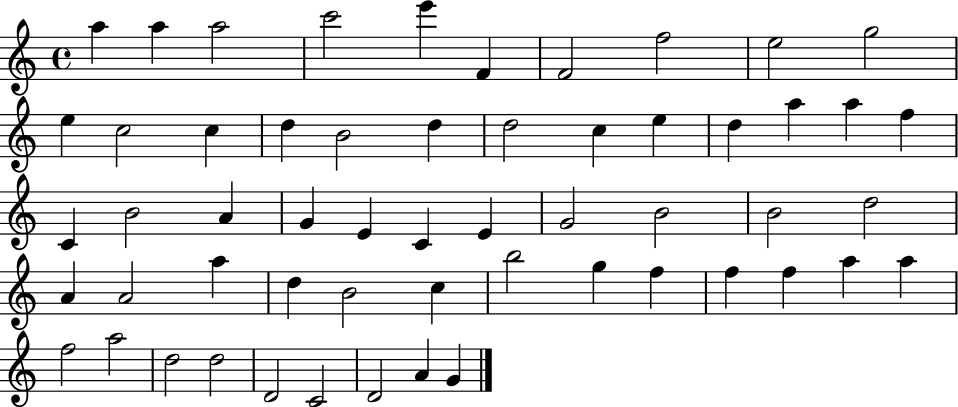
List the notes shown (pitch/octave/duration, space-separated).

A5/q A5/q A5/h C6/h E6/q F4/q F4/h F5/h E5/h G5/h E5/q C5/h C5/q D5/q B4/h D5/q D5/h C5/q E5/q D5/q A5/q A5/q F5/q C4/q B4/h A4/q G4/q E4/q C4/q E4/q G4/h B4/h B4/h D5/h A4/q A4/h A5/q D5/q B4/h C5/q B5/h G5/q F5/q F5/q F5/q A5/q A5/q F5/h A5/h D5/h D5/h D4/h C4/h D4/h A4/q G4/q